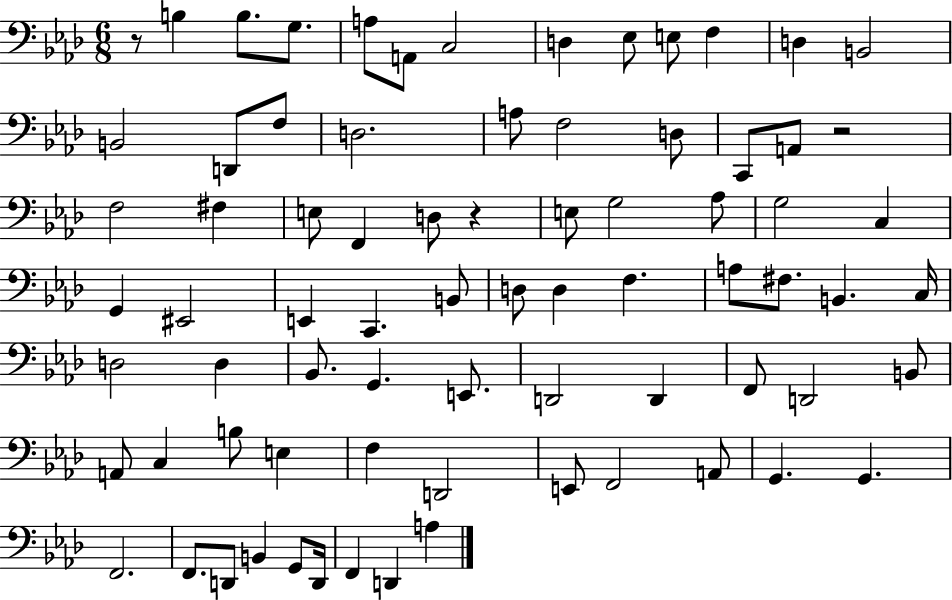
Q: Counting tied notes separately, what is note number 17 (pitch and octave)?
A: A3